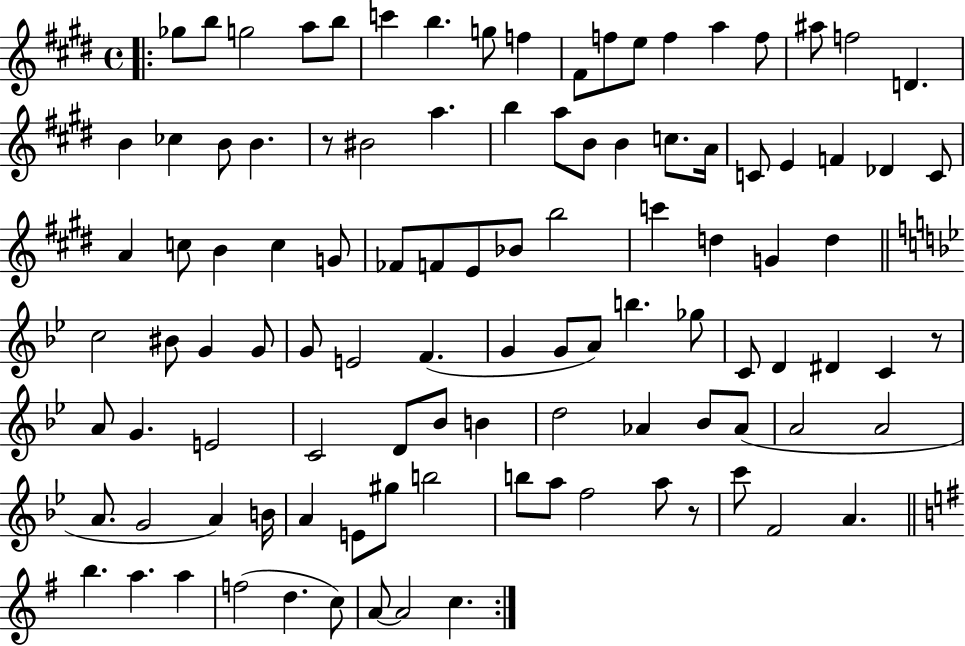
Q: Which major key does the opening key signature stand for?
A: E major